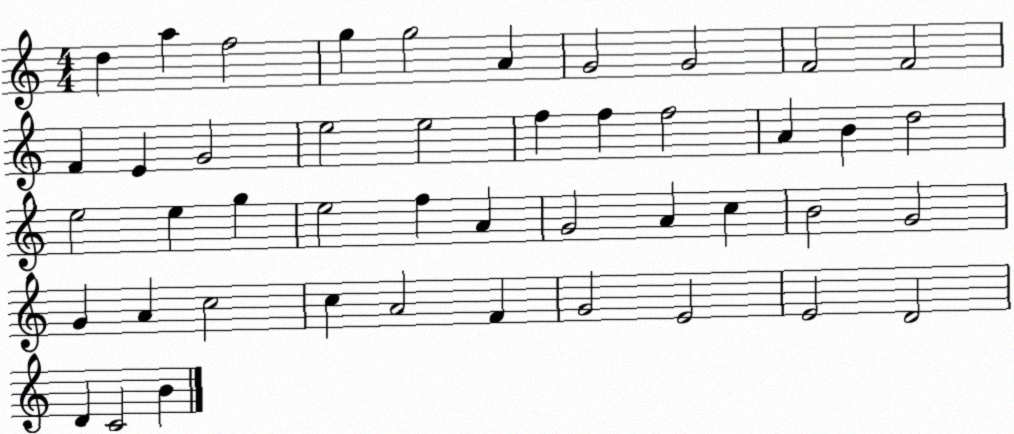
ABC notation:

X:1
T:
M:4/4
L:1/8
K:C
d2 a2 f4 | g2 g4 A2 | G4 G4 | F4 F4 |
F2 E2 G4 | e4 e4 | f2 f2 f4 | A2 B2 d4 |
e4 e2 g2 | e4 f2 A2 | G4 A2 c2 | B4 G4 |
G2 A2 c4 | c2 A4 F2 | G4 E4 | E4 D4 |
D2 C4 B2 |]